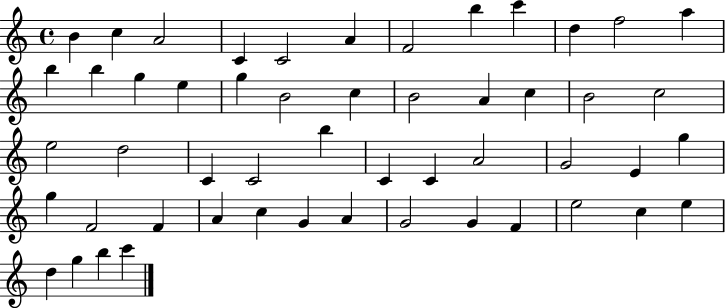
B4/q C5/q A4/h C4/q C4/h A4/q F4/h B5/q C6/q D5/q F5/h A5/q B5/q B5/q G5/q E5/q G5/q B4/h C5/q B4/h A4/q C5/q B4/h C5/h E5/h D5/h C4/q C4/h B5/q C4/q C4/q A4/h G4/h E4/q G5/q G5/q F4/h F4/q A4/q C5/q G4/q A4/q G4/h G4/q F4/q E5/h C5/q E5/q D5/q G5/q B5/q C6/q